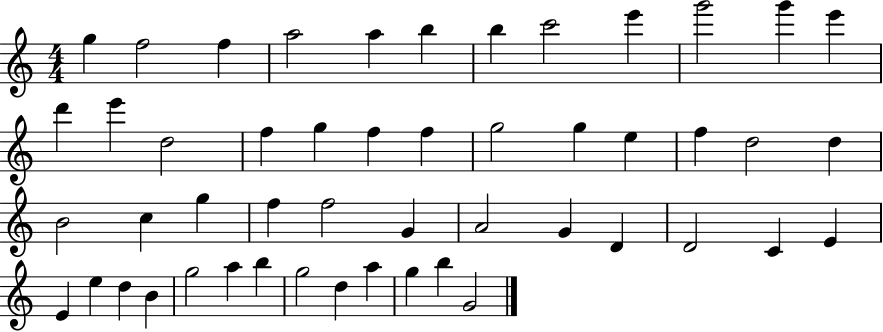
G5/q F5/h F5/q A5/h A5/q B5/q B5/q C6/h E6/q G6/h G6/q E6/q D6/q E6/q D5/h F5/q G5/q F5/q F5/q G5/h G5/q E5/q F5/q D5/h D5/q B4/h C5/q G5/q F5/q F5/h G4/q A4/h G4/q D4/q D4/h C4/q E4/q E4/q E5/q D5/q B4/q G5/h A5/q B5/q G5/h D5/q A5/q G5/q B5/q G4/h